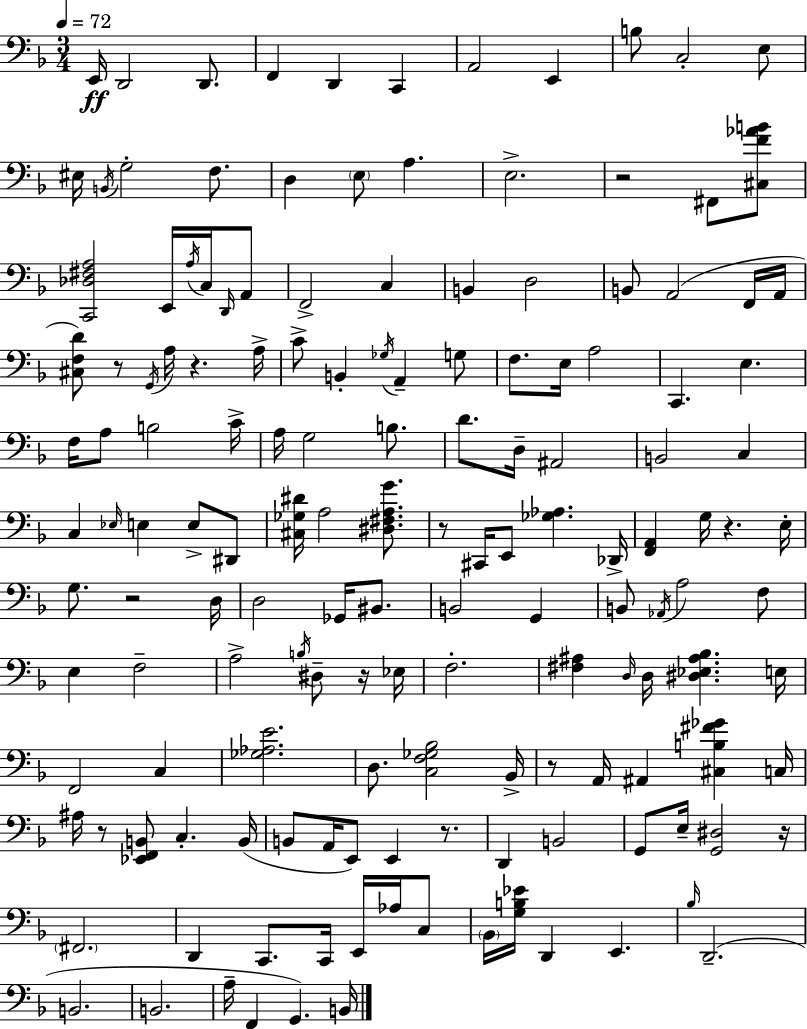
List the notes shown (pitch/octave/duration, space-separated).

E2/s D2/h D2/e. F2/q D2/q C2/q A2/h E2/q B3/e C3/h E3/e E#3/s {B2/s} G3/h F3/e. D3/q E3/e A3/q. E3/h. R/h F#2/e [C#3,F4,Ab4,B4]/e [C2,Db3,F#3,A3]/h E2/s {A3/s} C3/s {D2/s} A2/e F2/h C3/q B2/q D3/h B2/e A2/h F2/s A2/s [C#3,F3,D4]/e R/e {G2/s} A3/s R/q. A3/s C4/e B2/q {Gb3/s} A2/q G3/e F3/e. E3/s A3/h C2/q. E3/q. F3/s A3/e B3/h C4/s A3/s G3/h B3/e. D4/e. D3/s A#2/h B2/h C3/q C3/q {Eb3/s} E3/q E3/e D#2/e [C#3,Gb3,D#4]/s A3/h [D#3,F#3,A3,G4]/e. R/e C#2/s E2/e [Gb3,Ab3]/q. Db2/s [F2,A2]/q G3/s R/q. E3/s G3/e. R/h D3/s D3/h Gb2/s B#2/e. B2/h G2/q B2/e {Ab2/s} A3/h F3/e E3/q F3/h A3/h {B3/s} D#3/e R/s Eb3/s F3/h. [F#3,A#3]/q {D3/s} D3/s [D#3,Eb3,A#3,Bb3]/q. E3/s F2/h C3/q [Gb3,Ab3,E4]/h. D3/e. [C3,F3,Gb3,Bb3]/h Bb2/s R/e A2/s A#2/q [C#3,B3,F#4,Gb4]/q C3/s A#3/s R/e [Eb2,F2,B2]/e C3/q. B2/s B2/e A2/s E2/e E2/q R/e. D2/q B2/h G2/e E3/s [G2,D#3]/h R/s F#2/h. D2/q C2/e. C2/s E2/s Ab3/s C3/e Bb2/s [G3,B3,Eb4]/s D2/q E2/q. {Bb3/s} D2/h. B2/h. B2/h. A3/s F2/q G2/q. B2/s